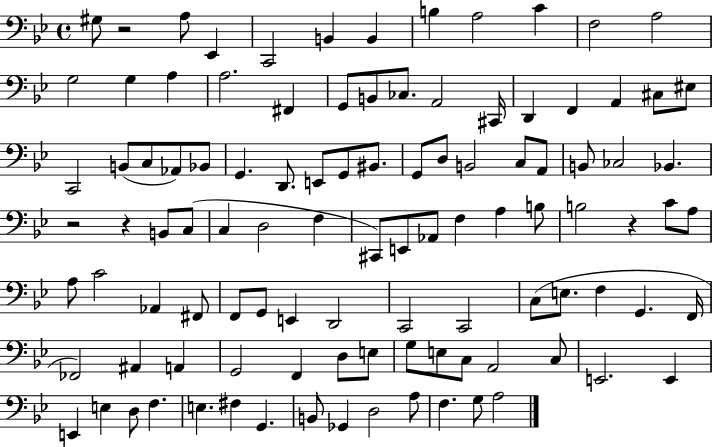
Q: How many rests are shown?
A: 4